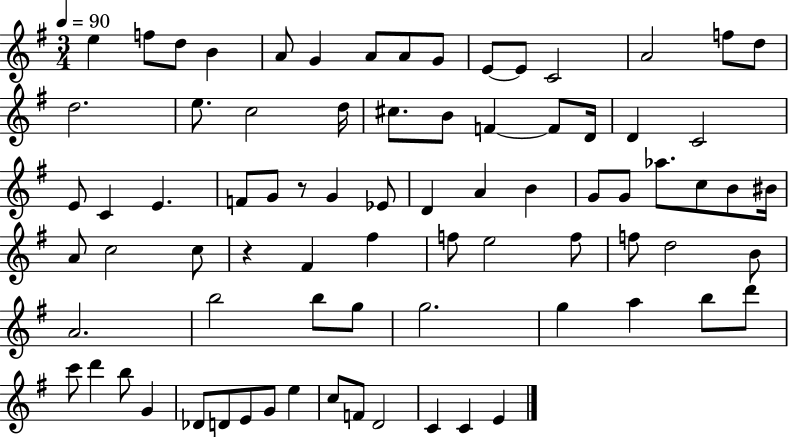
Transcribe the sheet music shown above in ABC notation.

X:1
T:
M:3/4
L:1/8
Q:1/4=90
K:G
e2 =f d B2 | A G2 A A G | E- E C4 | A4 =f d |
d6 | e3/2 c4 d/2 | ^c3/2 B =F2- =F D/2 | D2 C4 |
E C2 E3 | =F G z G2 _E | D2 A2 B2 | G G _a3/2 c B ^B/2 |
A c4 c | z2 F2 f2 | =f e4 =f | =f d4 B |
A6 | b4 b g | g6 | g2 a2 b d' |
c' d'2 b G2 | _D =D E G e2 | c =F D4 | C2 C2 E2 |]